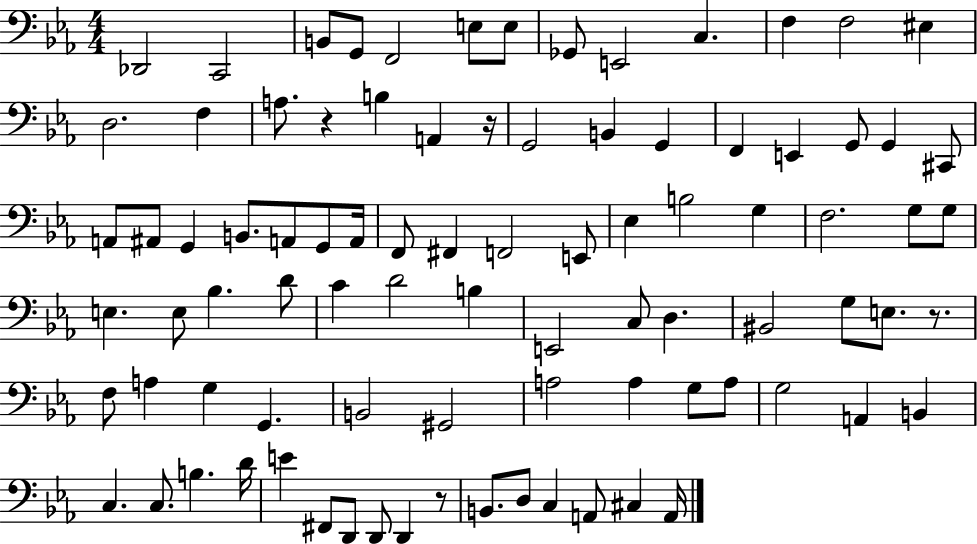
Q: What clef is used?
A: bass